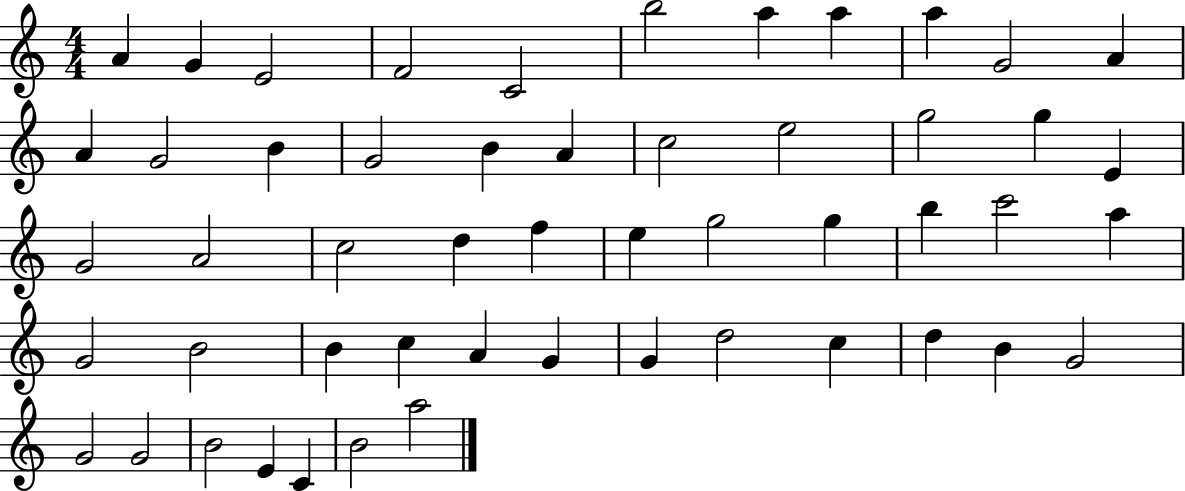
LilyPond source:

{
  \clef treble
  \numericTimeSignature
  \time 4/4
  \key c \major
  a'4 g'4 e'2 | f'2 c'2 | b''2 a''4 a''4 | a''4 g'2 a'4 | \break a'4 g'2 b'4 | g'2 b'4 a'4 | c''2 e''2 | g''2 g''4 e'4 | \break g'2 a'2 | c''2 d''4 f''4 | e''4 g''2 g''4 | b''4 c'''2 a''4 | \break g'2 b'2 | b'4 c''4 a'4 g'4 | g'4 d''2 c''4 | d''4 b'4 g'2 | \break g'2 g'2 | b'2 e'4 c'4 | b'2 a''2 | \bar "|."
}